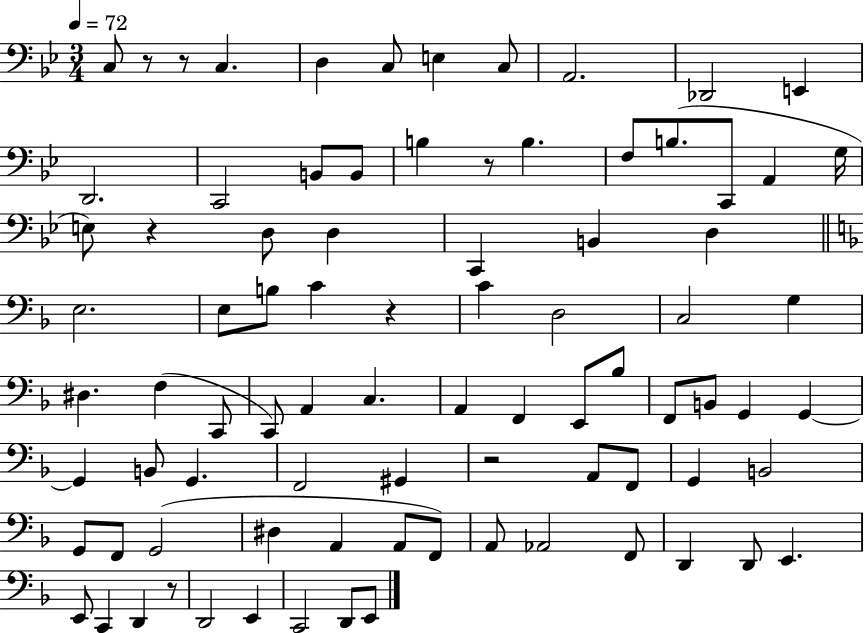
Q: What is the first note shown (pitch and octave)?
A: C3